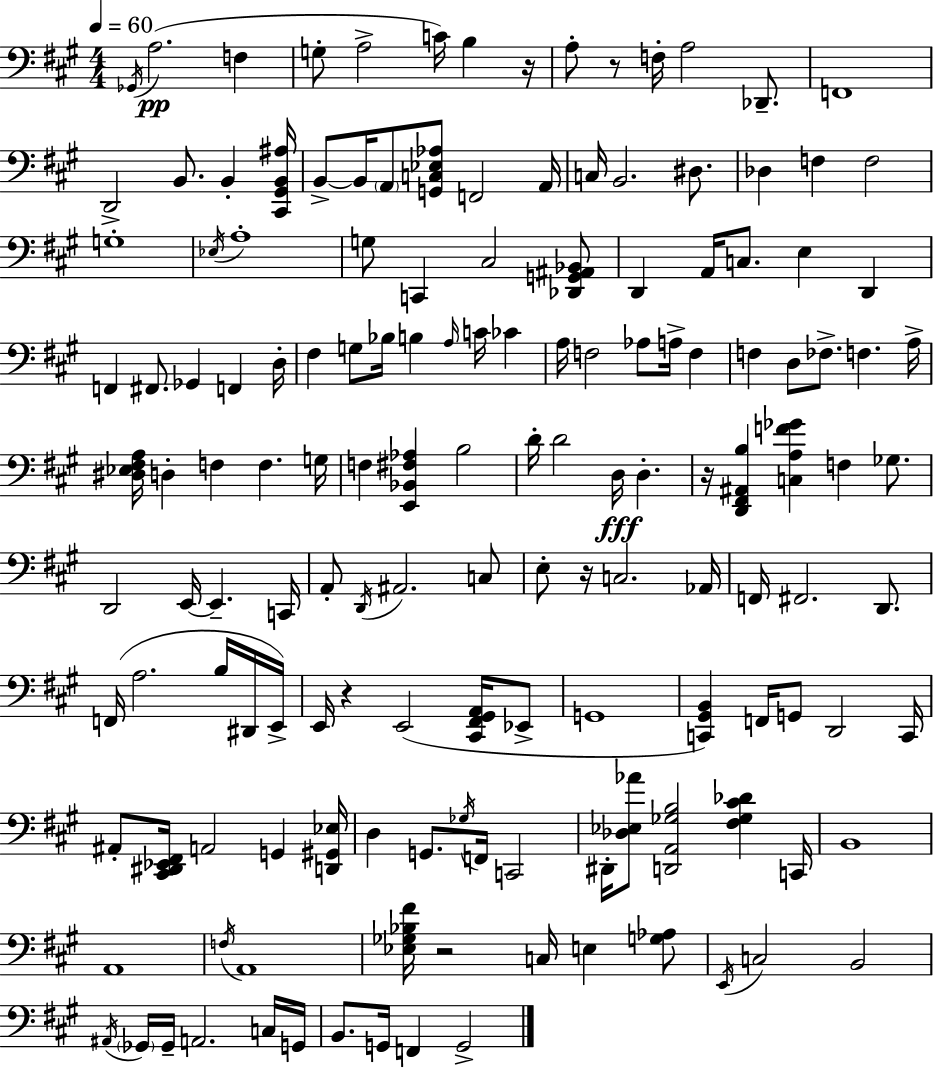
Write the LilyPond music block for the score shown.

{
  \clef bass
  \numericTimeSignature
  \time 4/4
  \key a \major
  \tempo 4 = 60
  \acciaccatura { ges,16 }\pp a2.( f4 | g8-. a2-> c'16) b4 r16 | a8-. r8 f16-. a2 des,8.-- | f,1 | \break d,2-> b,8. b,4-. <cis, gis, b, ais>16 | b,8->~ b,16 \parenthesize a,8 <g, c ees aes>8 f,2 a,16 | c16 b,2. dis8. | des4 f4 f2 | \break g1-. | \acciaccatura { ees16 } a1-. | g8 c,4 cis2 <des, g, ais, bes,>8 | d,4 a,16 c8. e4 d,4 | \break f,4 fis,8. ges,4 f,4 d16-. | fis4 g8 bes16 b4 \grace { a16 } c'16 ces'4 | a16 f2 aes8 a16-> f4 | f4 d8 fes8.-> f4. a16-> | \break <dis ees fis a>16 d4-. f4 f4. g16 | f4 <e, bes, fis aes>4 b2 | d'16-. d'2 d16\fff d4.-. | r16 <d, fis, ais, b>4 <c a f' ges'>4 f4 ges8. | \break d,2 e,16~ e,4.-- c,16 | a,8-. \acciaccatura { d,16 } ais,2. c8 | e8-. r16 c2. aes,16 | f,16 fis,2. d,8. | \break f,16( a2. b16 dis,16 e,16->) | e,16 r4 e,2( <cis, fis, gis, a,>16 ees,8-> | g,1 | <c, gis, b,>4) f,16 g,8 d,2 c,16 | \break ais,8-. <cis, dis, ees, fis,>16 a,2 g,4 <d, gis, ees>16 | d4 g,8. \acciaccatura { ges16 } f,16 c,2 | dis,16-. <des ees aes'>8 <d, a, ges b>2 <fis ges cis' des'>4 c,16 | b,1 | \break a,1 | \acciaccatura { f16 } a,1 | <ees ges bes fis'>16 r2 c16 e4 <g aes>8 | \acciaccatura { e,16 } c2 b,2 | \break \acciaccatura { ais,16 } \parenthesize ges,16 ges,16-- a,2. c16 g,16 | b,8. g,16 f,4 g,2-> | \bar "|."
}